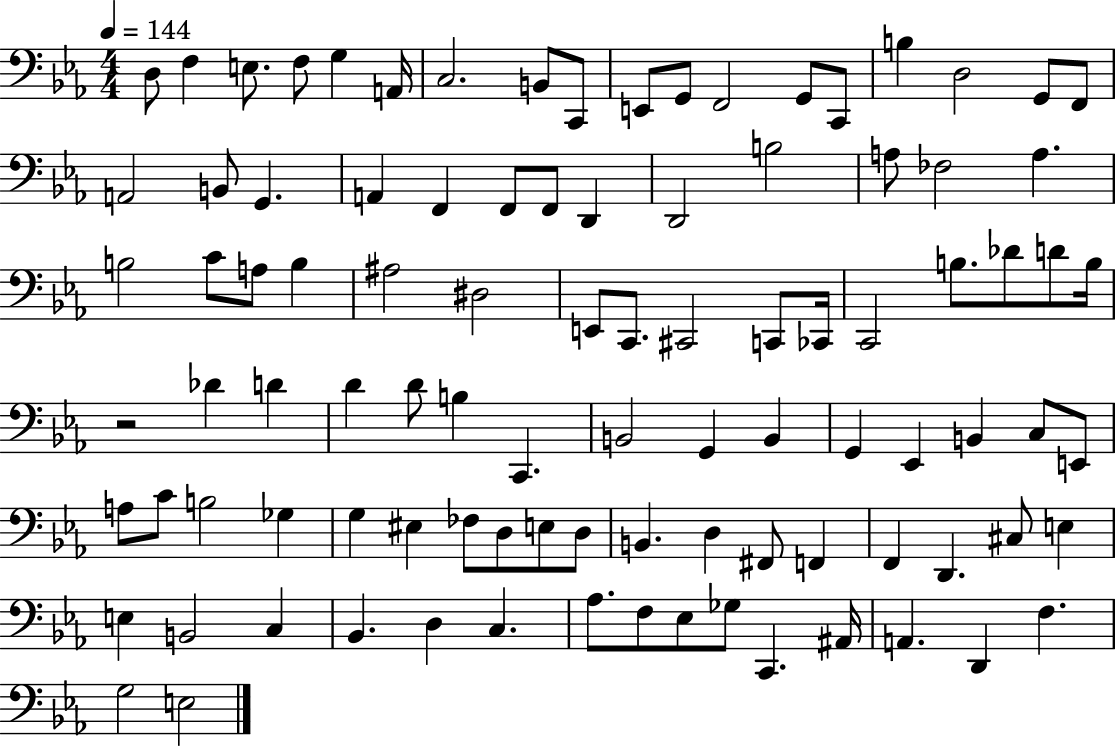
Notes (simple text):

D3/e F3/q E3/e. F3/e G3/q A2/s C3/h. B2/e C2/e E2/e G2/e F2/h G2/e C2/e B3/q D3/h G2/e F2/e A2/h B2/e G2/q. A2/q F2/q F2/e F2/e D2/q D2/h B3/h A3/e Fb3/h A3/q. B3/h C4/e A3/e B3/q A#3/h D#3/h E2/e C2/e. C#2/h C2/e Cb2/s C2/h B3/e. Db4/e D4/e B3/s R/h Db4/q D4/q D4/q D4/e B3/q C2/q. B2/h G2/q B2/q G2/q Eb2/q B2/q C3/e E2/e A3/e C4/e B3/h Gb3/q G3/q E#3/q Fb3/e D3/e E3/e D3/e B2/q. D3/q F#2/e F2/q F2/q D2/q. C#3/e E3/q E3/q B2/h C3/q Bb2/q. D3/q C3/q. Ab3/e. F3/e Eb3/e Gb3/e C2/q. A#2/s A2/q. D2/q F3/q. G3/h E3/h